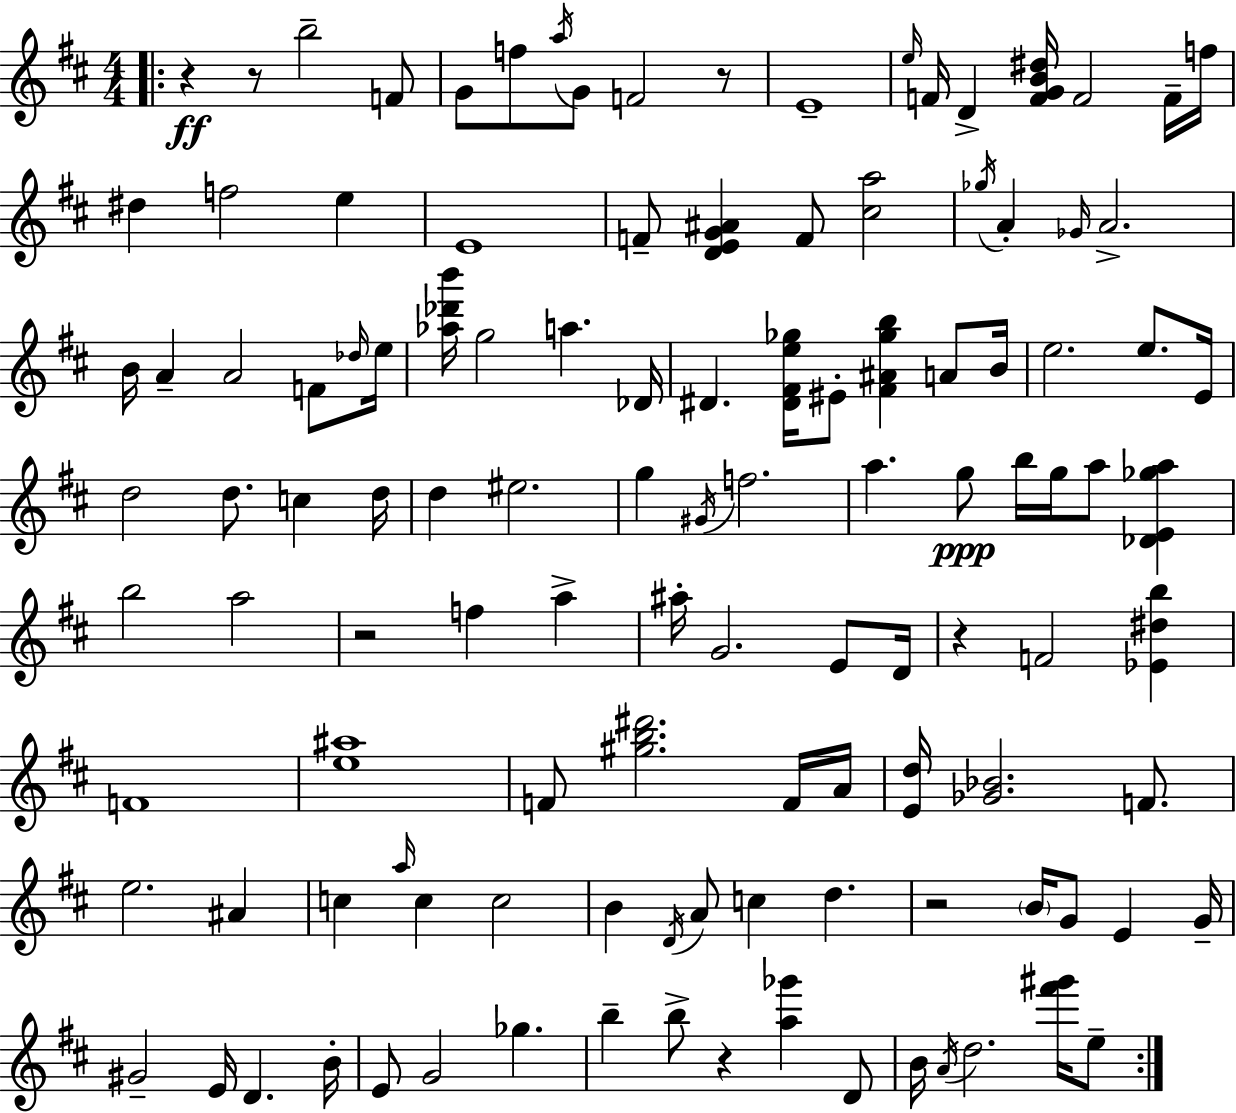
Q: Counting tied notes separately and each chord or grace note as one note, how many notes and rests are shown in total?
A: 118